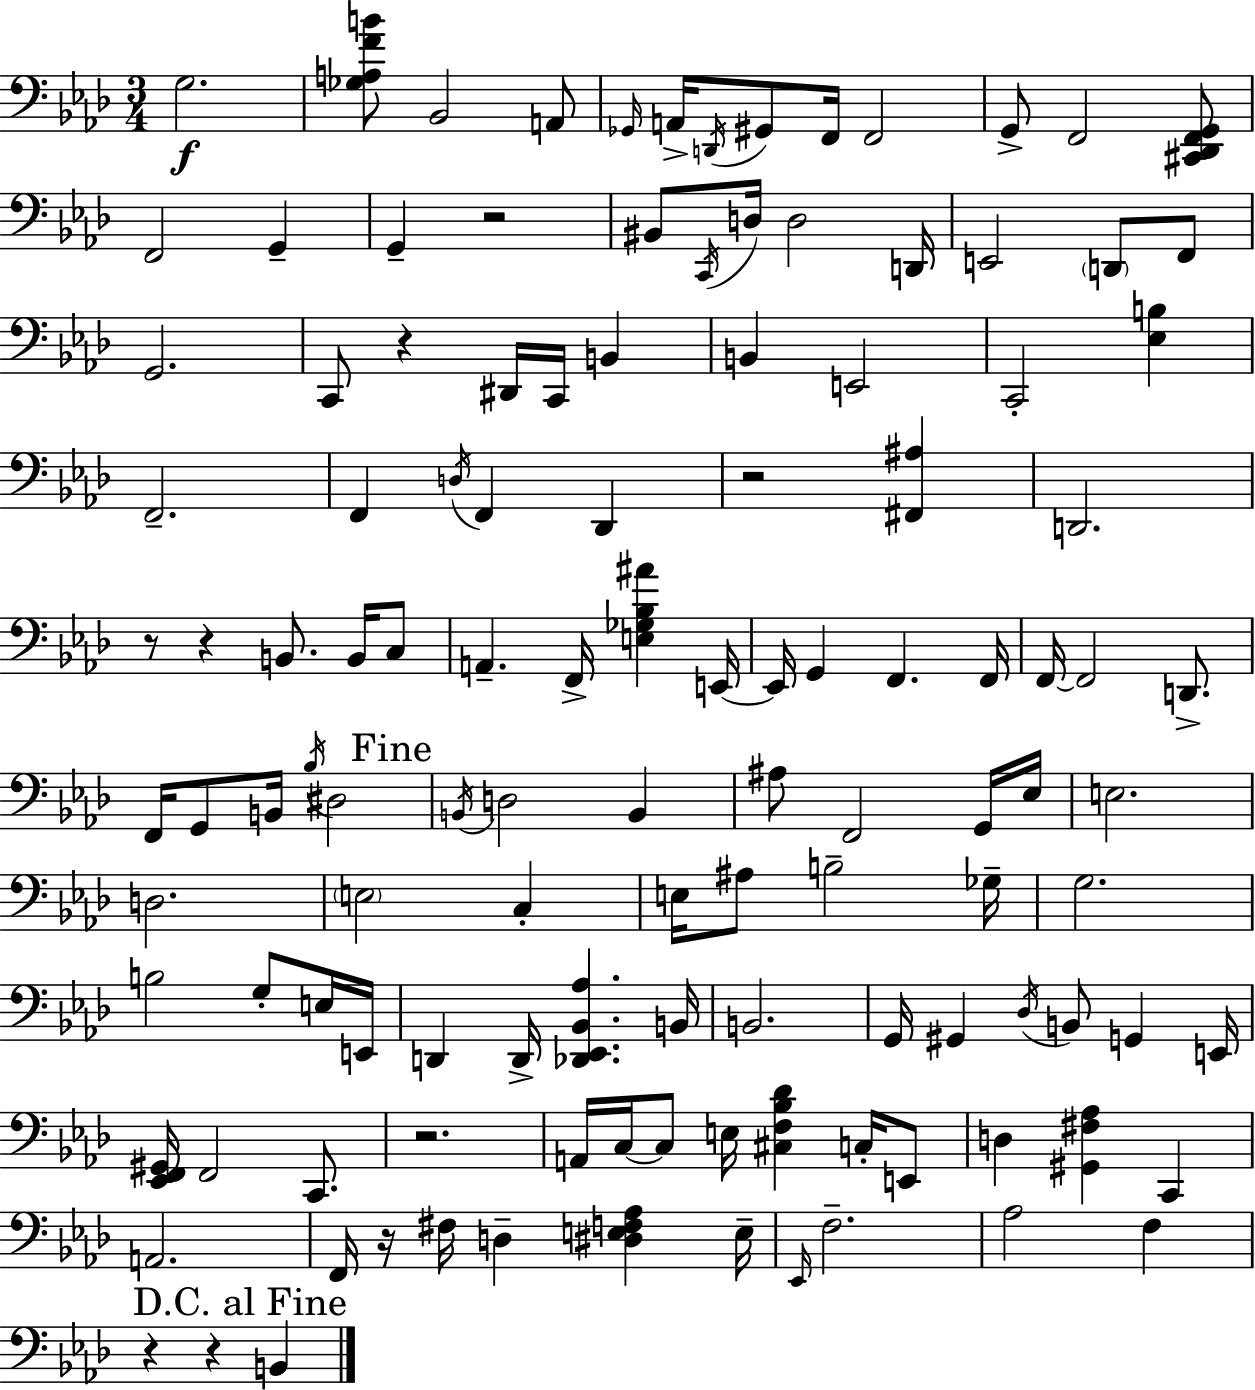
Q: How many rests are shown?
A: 9